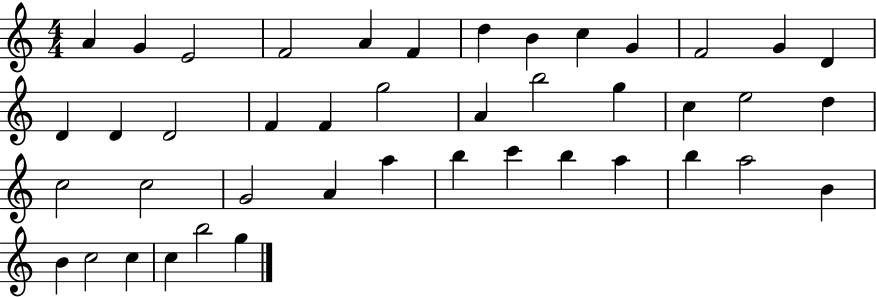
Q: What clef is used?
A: treble